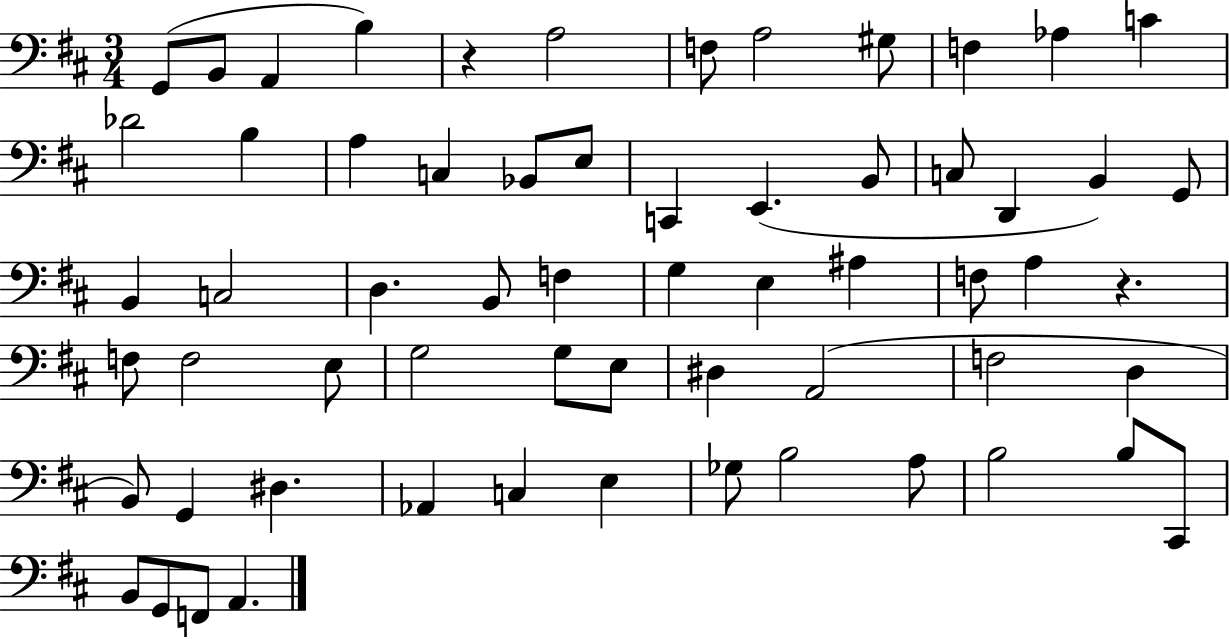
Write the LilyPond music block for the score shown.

{
  \clef bass
  \numericTimeSignature
  \time 3/4
  \key d \major
  g,8( b,8 a,4 b4) | r4 a2 | f8 a2 gis8 | f4 aes4 c'4 | \break des'2 b4 | a4 c4 bes,8 e8 | c,4 e,4.( b,8 | c8 d,4 b,4) g,8 | \break b,4 c2 | d4. b,8 f4 | g4 e4 ais4 | f8 a4 r4. | \break f8 f2 e8 | g2 g8 e8 | dis4 a,2( | f2 d4 | \break b,8) g,4 dis4. | aes,4 c4 e4 | ges8 b2 a8 | b2 b8 cis,8 | \break b,8 g,8 f,8 a,4. | \bar "|."
}